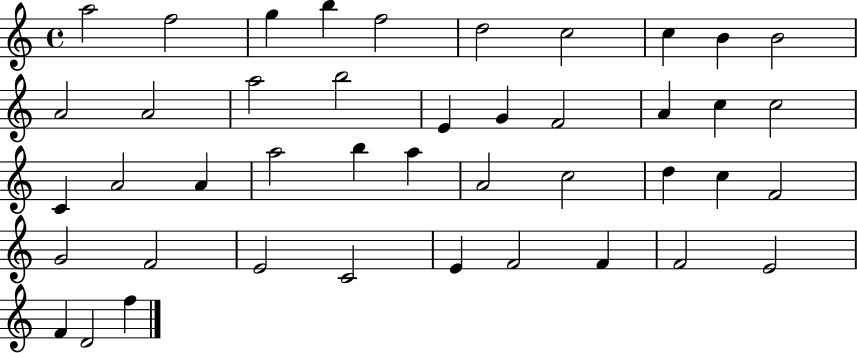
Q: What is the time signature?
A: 4/4